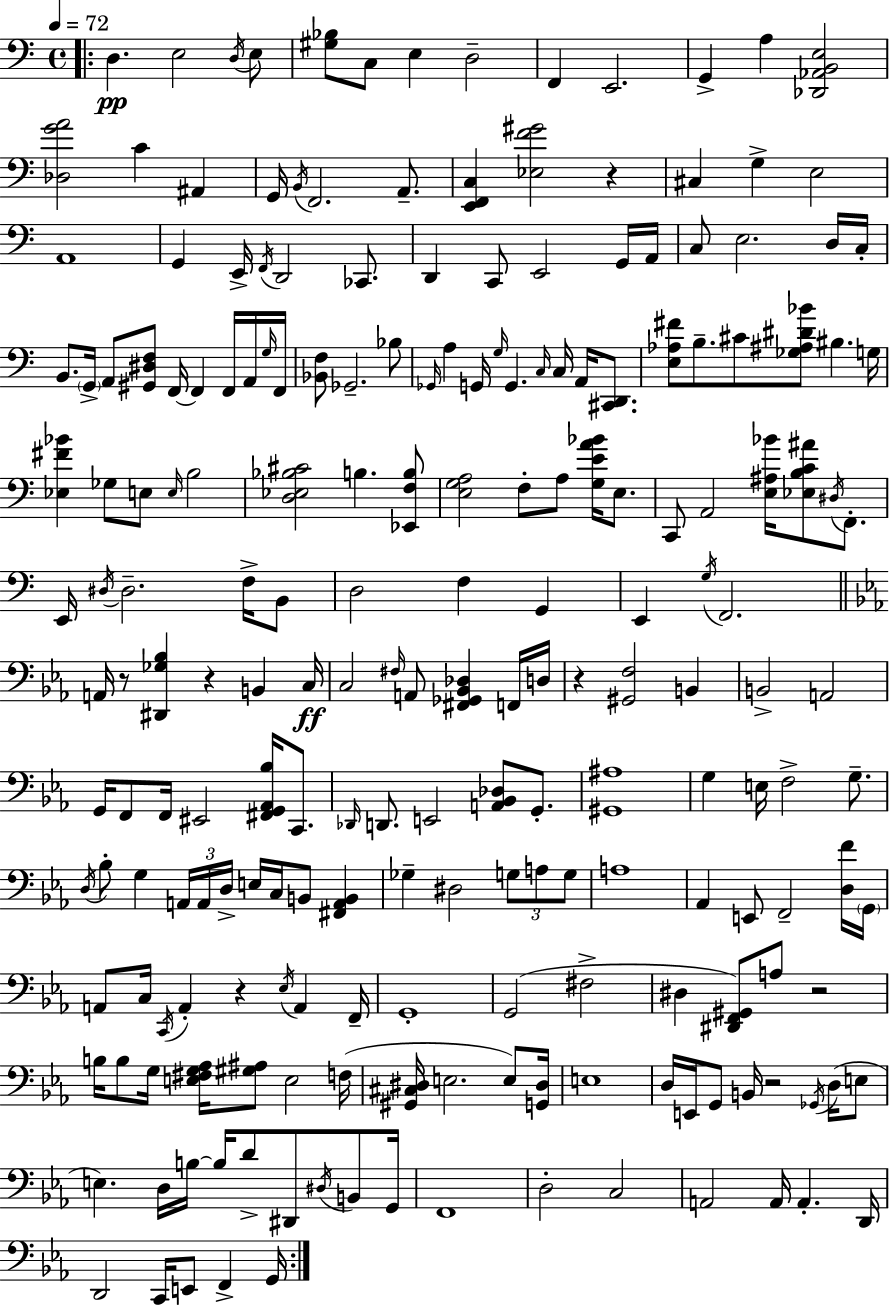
{
  \clef bass
  \time 4/4
  \defaultTimeSignature
  \key a \minor
  \tempo 4 = 72
  \repeat volta 2 { \bar ".|:" d4.\pp e2 \acciaccatura { d16 } e8 | <gis bes>8 c8 e4 d2-- | f,4 e,2. | g,4-> a4 <des, aes, b, e>2 | \break <des g' a'>2 c'4 ais,4 | g,16 \acciaccatura { b,16 } f,2. a,8.-- | <e, f, c>4 <ees f' gis'>2 r4 | cis4 g4-> e2 | \break a,1 | g,4 e,16-> \acciaccatura { f,16 } d,2 ces,8. | d,4 c,8 e,2 g,16 a,16 | c8 e2. d16 c16-. | \break b,8. \parenthesize g,16-> a,8 <gis, dis f>8 f,16~ f,4 f,16 a,16 \grace { g16 } f,16 | <bes, f>8 ges,2.-- bes8 | \grace { ges,16 } a4 g,16 \grace { g16 } g,4. \grace { c16 } c16 a,16 <cis, d,>8. | <e aes fis'>8 b8.-- cis'8 <ges ais dis' bes'>8 bis4. g16 | \break <ees fis' bes'>4 ges8 e8 \grace { e16 } b2 | <d ees bes cis'>2 b4. <ees, f b>8 | <e g a>2 f8-. a8 <g e' a' bes'>16 e8. | c,8 a,2 <e ais bes'>16 <ees b c' ais'>8 \acciaccatura { dis16 } f,8.-. | \break e,16 \acciaccatura { dis16 } dis2.-- f16-> b,8 | d2 f4 g,4 | e,4 \acciaccatura { g16 } f,2. | \bar "||" \break \key ees \major a,16 r8 <dis, ges bes>4 r4 b,4 c16\ff | c2 \grace { fis16 } a,8 <fis, ges, bes, des>4 f,16 d16 | r4 <gis, f>2 b,4 | b,2-> a,2 | \break g,16 f,8 f,16 eis,2 <fis, g, aes, bes>16 c,8. | \grace { des,16 } d,8. e,2 <a, bes, des>8 g,8.-. | <gis, ais>1 | g4 e16 f2-> g8.-- | \break \acciaccatura { d16 } bes8-. g4 \tuplet 3/2 { a,16 a,16 d16-> } e16 c16 b,8 <fis, a, b,>4 | ges4-- dis2 \tuplet 3/2 { g8 a8 g8 } | a1 | aes,4 e,8 f,2-- <d f'>16 \parenthesize g,16 | \break a,8 c16 \acciaccatura { c,16 } a,4-. r4 \acciaccatura { ees16 } a,4 f,16-- | g,1-. | g,2( fis2-> | dis4 <dis, f, gis,>8) a8 r2 | \break b16 b8 g16 <e fis g aes>16 <gis ais>8 e2 f16( | <gis, cis dis>16 e2. e8) <g, dis>16 | e1 | d16 e,16 g,8 b,16 r2 \acciaccatura { ges,16 } d16( e8 | \break e4.) d16 b16~ b16 d'8-> dis,8 \acciaccatura { dis16 } b,8 g,16 | f,1 | d2-. c2 | a,2 a,16 a,4.-. d,16 | \break d,2 c,16 e,8 f,4-> g,16 | }
}